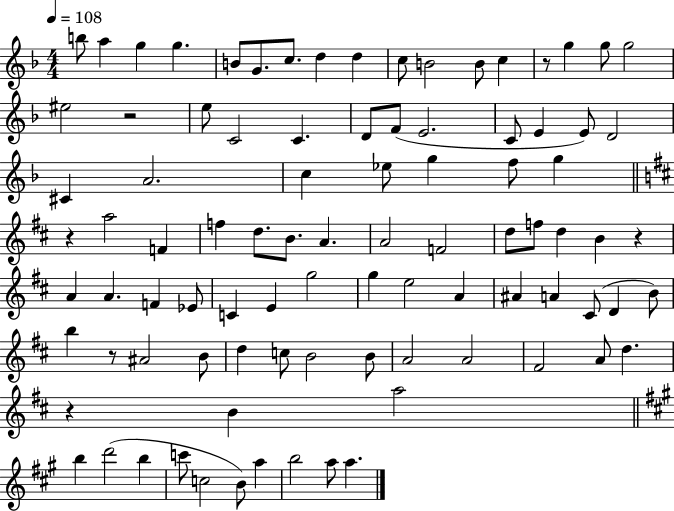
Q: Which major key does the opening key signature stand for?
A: F major